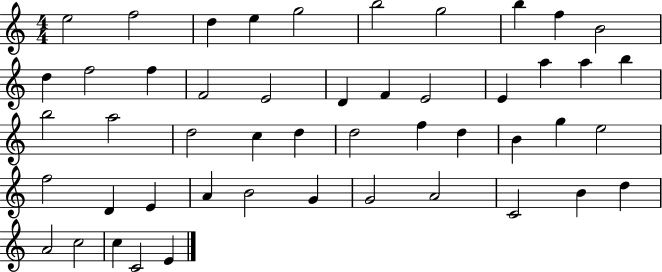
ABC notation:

X:1
T:
M:4/4
L:1/8
K:C
e4 f4 | d2 e2 g4 | b4 g4 | b2 f2 B4 |
d2 f4 f2 | F4 E4 | D2 F2 E4 | E2 a2 a2 b2 |
b4 a4 | d4 c2 d2 | d4 f2 d2 | B2 g2 e4 |
f4 D2 E2 | A2 B4 G2 | G4 A4 | C4 B2 d2 |
A4 c4 | c2 C4 E2 |]